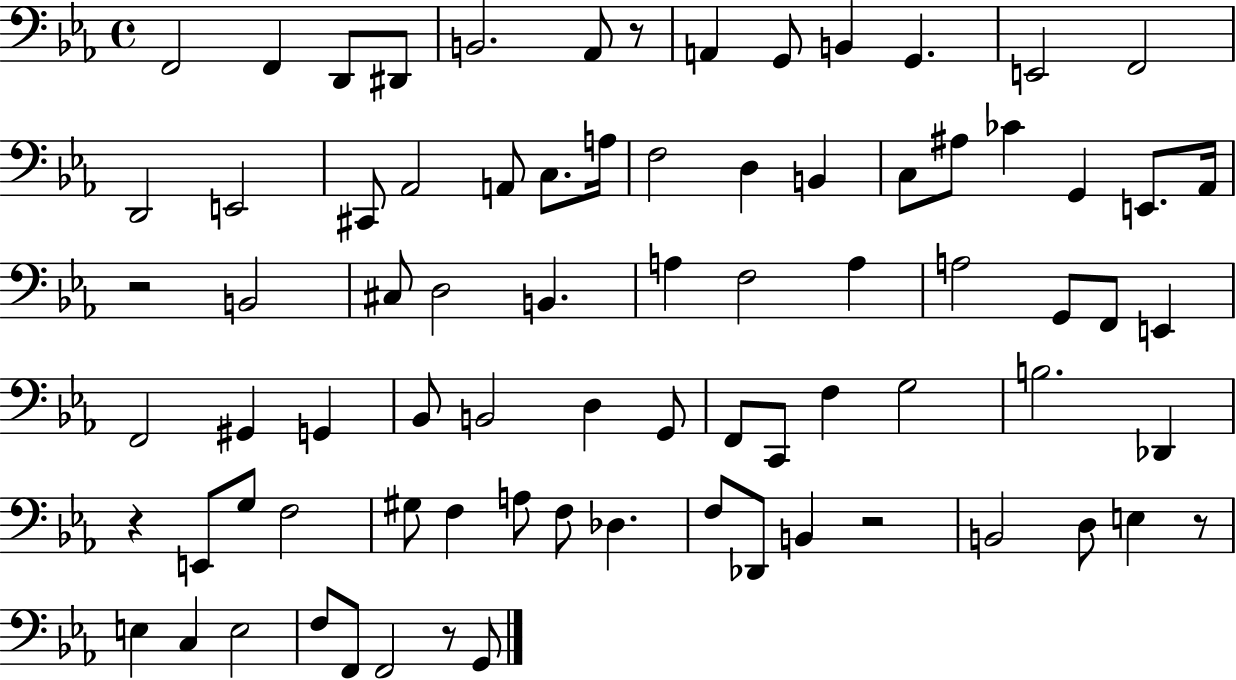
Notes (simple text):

F2/h F2/q D2/e D#2/e B2/h. Ab2/e R/e A2/q G2/e B2/q G2/q. E2/h F2/h D2/h E2/h C#2/e Ab2/h A2/e C3/e. A3/s F3/h D3/q B2/q C3/e A#3/e Cb4/q G2/q E2/e. Ab2/s R/h B2/h C#3/e D3/h B2/q. A3/q F3/h A3/q A3/h G2/e F2/e E2/q F2/h G#2/q G2/q Bb2/e B2/h D3/q G2/e F2/e C2/e F3/q G3/h B3/h. Db2/q R/q E2/e G3/e F3/h G#3/e F3/q A3/e F3/e Db3/q. F3/e Db2/e B2/q R/h B2/h D3/e E3/q R/e E3/q C3/q E3/h F3/e F2/e F2/h R/e G2/e